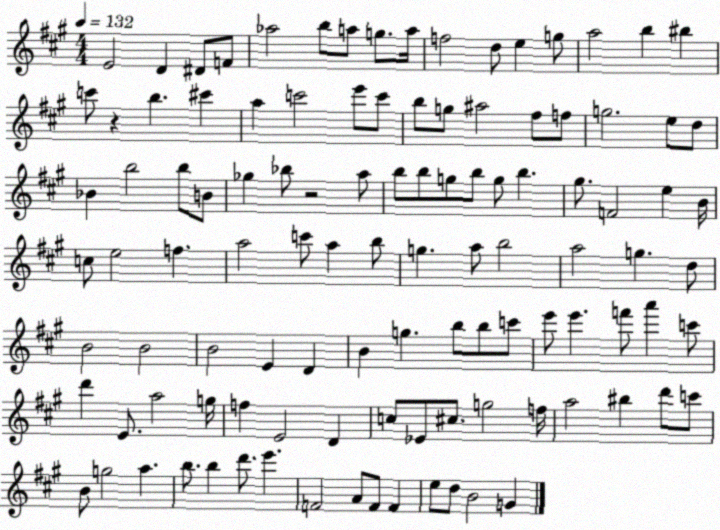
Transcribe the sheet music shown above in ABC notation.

X:1
T:
M:4/4
L:1/8
Q:1/4=132
K:A
E4 D2 ^D =F | _a4 b =a =g3/2 =a/2 | =f4 d e2 =g | a4 b2 ^b2 |
=c' z2 b3 ^c'2 | a2 =c'4 e' =c' | b =g ^a4 f =f | =g6 e d |
_B2 =b4 =b =B | _g2 _b z4 a | b b =g b =g b3 | g3/2 =F4 e2 B/2 |
=c e4 =f3 | a4 =c' a2 b | =g3 a b4 | a4 =g3 d |
B4 B4 | B4 E2 D2 | B2 =g3 b b =c' | e' e'3 =f' a'2 =c' |
d'2 E3/2 a4 =g/2 | =f2 E4 D2 | =c _E ^c3/2 =g4 =f/2 | a4 ^b2 d' =c' |
B =g4 a3 | b3/2 b2 d'3/2 e'3 | =F4 A =F =F2 | e d B4 =G2 |]